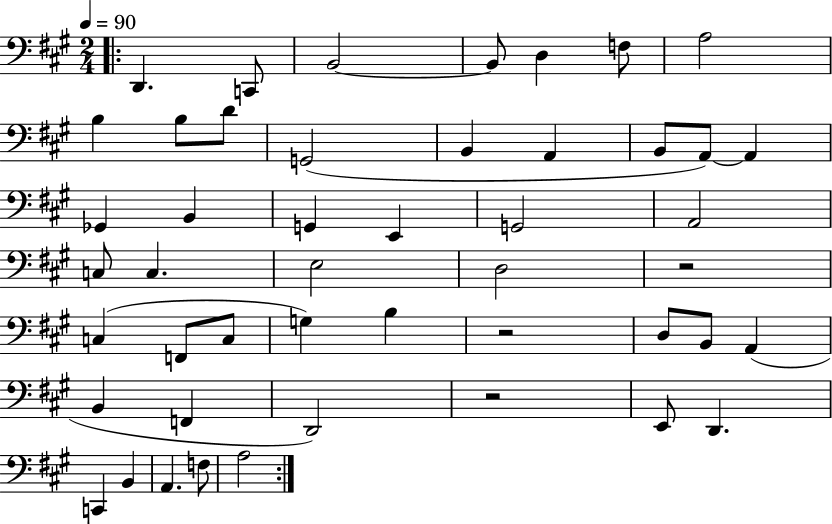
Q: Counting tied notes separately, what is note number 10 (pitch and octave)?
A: D4